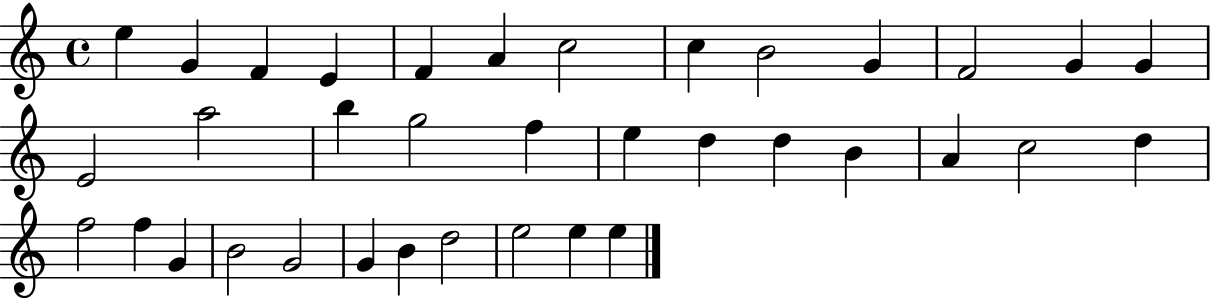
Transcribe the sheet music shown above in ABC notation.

X:1
T:
M:C
L:1/8
K:C
e2 G2 F2 E2 | F2 A2 c4 | c2 B4 G2 | F4 G2 G2 |
E4 a4 | b2 g4 f2 | e2 d2 d2 B2 | A2 c4 d2 |
f4 f2 G2 | B4 G4 | G2 B2 d4 | e4 e2 e2 |]